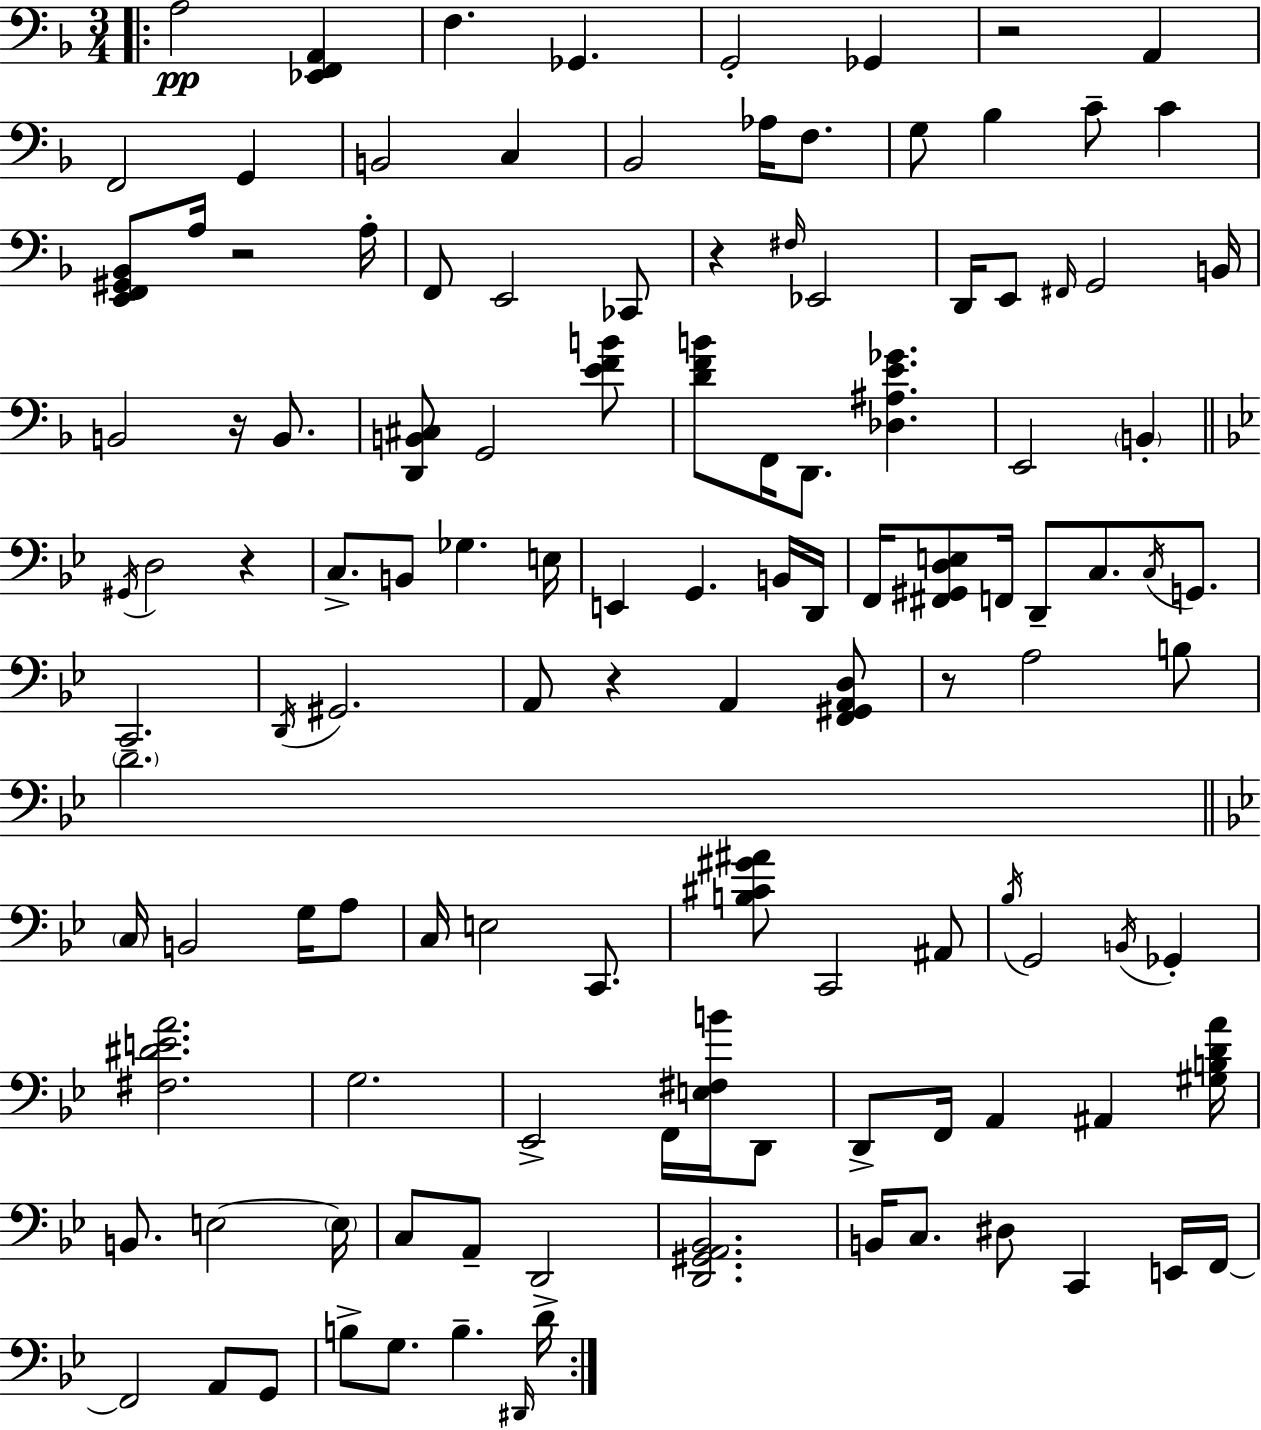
{
  \clef bass
  \numericTimeSignature
  \time 3/4
  \key d \minor
  \repeat volta 2 { \bar ".|:" a2\pp <ees, f, a,>4 | f4. ges,4. | g,2-. ges,4 | r2 a,4 | \break f,2 g,4 | b,2 c4 | bes,2 aes16 f8. | g8 bes4 c'8-- c'4 | \break <e, f, gis, bes,>8 a16 r2 a16-. | f,8 e,2 ces,8 | r4 \grace { fis16 } ees,2 | d,16 e,8 \grace { fis,16 } g,2 b,16 | \break b,2 r16 b,8. | <d, b, cis>8 g,2 <e' f' b'>8 | <d' f' b'>8 f,16 d,8. <des ais e' ges'>4. | e,2 \parenthesize b,4-. | \break \bar "||" \break \key bes \major \acciaccatura { gis,16 } d2 r4 | c8.-> b,8 ges4. e16 | e,4 g,4. b,16 d,16 | f,16 <fis, gis, d e>8 f,16 d,8-- c8. \acciaccatura { c16 } g,8. | \break c,2.-- | \acciaccatura { d,16 } gis,2. | a,8 r4 a,4 <f, gis, a, d>8 | r8 a2 b8 | \break \parenthesize d'2. | \bar "||" \break \key g \minor \parenthesize c16 b,2 g16 a8 | c16 e2 c,8. | <b cis' gis' ais'>8 c,2 ais,8 | \acciaccatura { bes16 } g,2 \acciaccatura { b,16 } ges,4-. | \break <fis dis' e' a'>2. | g2. | ees,2-> f,16 <e fis b'>16 d,8 | d,8-> f,16 a,4 ais,4 <gis b d' a'>16 | \break b,8. e2~ \parenthesize e16 | c8 a,8-- d,2 | <d, gis, a, bes,>2. | b,16 c8. dis8 c,4 e,16 f,16~ | \break f,2 a,8 g,8 | b8-> g8. b4.-- \grace { dis,16 } d'16-> | }
}